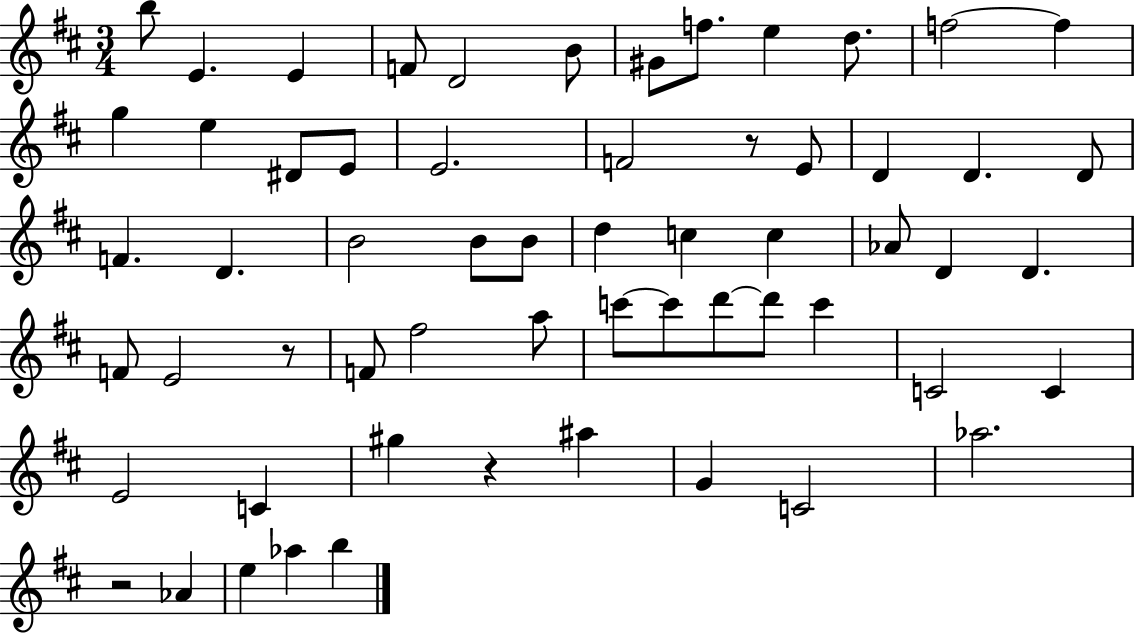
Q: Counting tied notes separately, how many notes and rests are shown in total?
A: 60